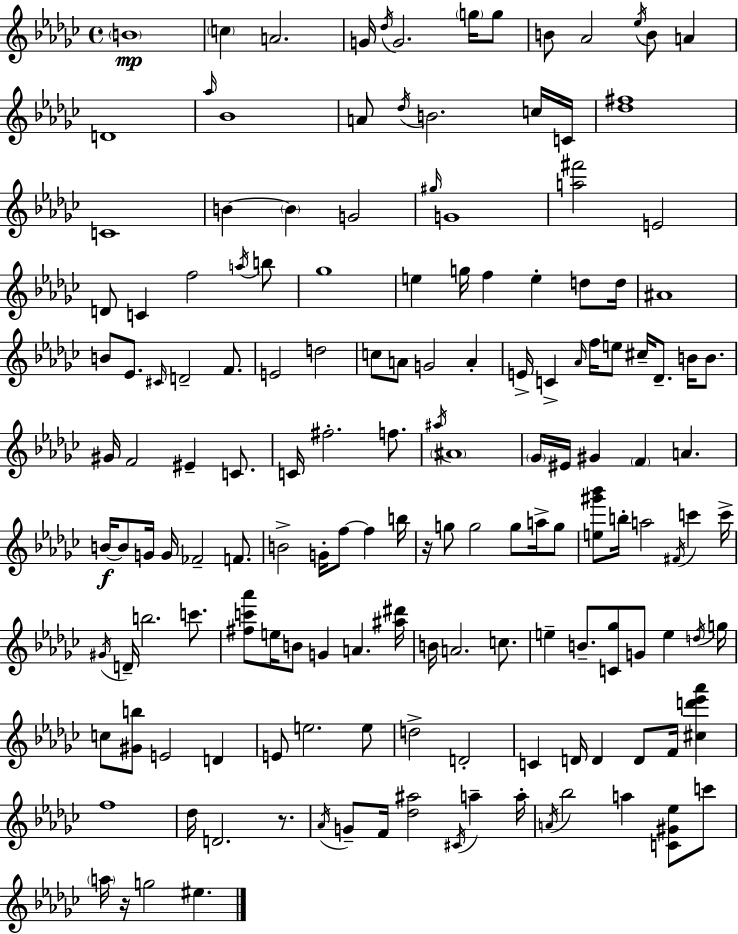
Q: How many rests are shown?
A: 3